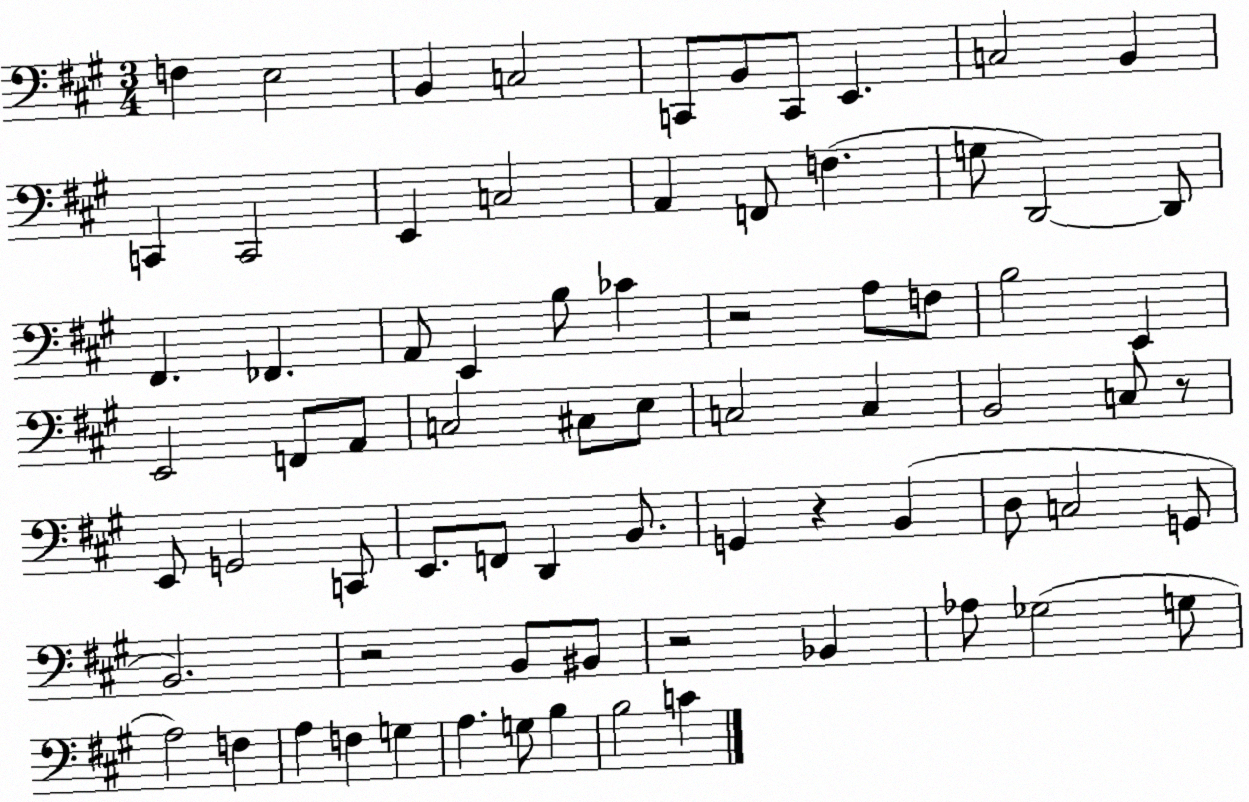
X:1
T:
M:3/4
L:1/8
K:A clef=bass
=F,2 E,4 | B,,2 =C,4 | =C,, B,, =C,, E,,3 | =C,4 B,,2 |
=C,,2 =C,,4 | E,,2 =C,4 | A,,2 =F,, (=F,3 | =G, D,,4-) D,, |
F,,3 _F,,3 | A,, E,,2 B, _C2 | z4 A, =F, | B,4 E,,2 |
E,,4 =F,, A,, | =C,4 ^C, E, | =C,4 =C,2 | B,,4 =C, z |
E,, =G,,4 =C,, | E,,3/2 =F,, D,,2 B,,3/2 | =G,,2 z2 (B,,2 | D, =C,4 =G,, |
B,,6) | z4 B,, ^B,, | z4 _B,,2 | _A, (_G,4 =G, |
A,4) =F,2 | A,2 =F,2 =G,2 | A,3 =G, B,2 | B,4 =C2 |]